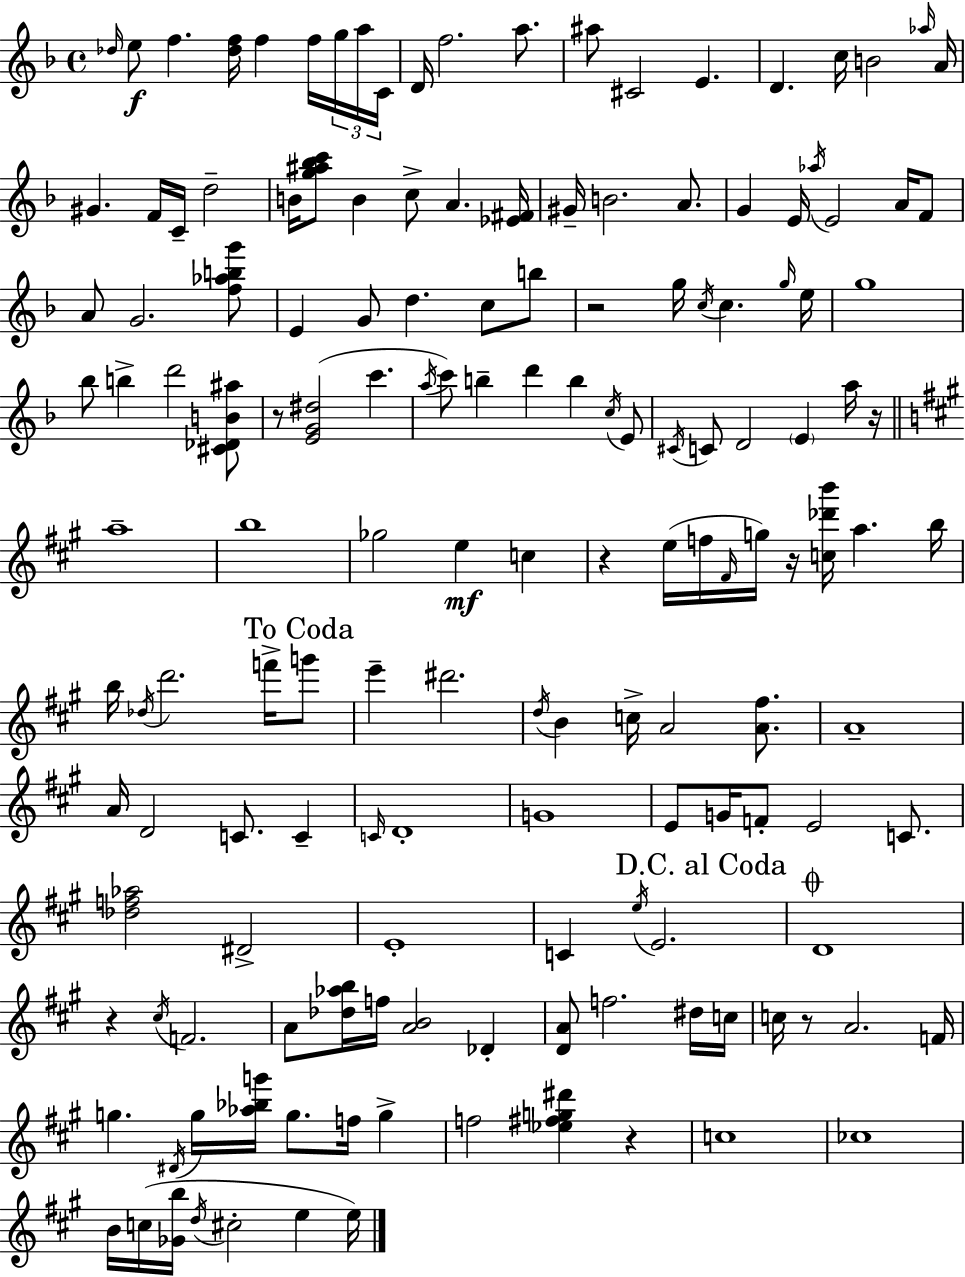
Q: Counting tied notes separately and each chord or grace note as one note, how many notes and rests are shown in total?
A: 155